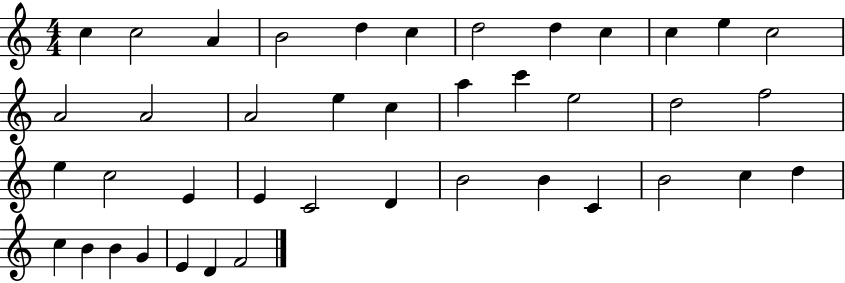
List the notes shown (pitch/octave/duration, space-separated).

C5/q C5/h A4/q B4/h D5/q C5/q D5/h D5/q C5/q C5/q E5/q C5/h A4/h A4/h A4/h E5/q C5/q A5/q C6/q E5/h D5/h F5/h E5/q C5/h E4/q E4/q C4/h D4/q B4/h B4/q C4/q B4/h C5/q D5/q C5/q B4/q B4/q G4/q E4/q D4/q F4/h